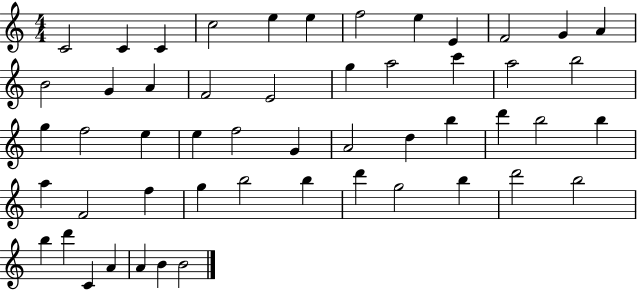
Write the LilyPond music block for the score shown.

{
  \clef treble
  \numericTimeSignature
  \time 4/4
  \key c \major
  c'2 c'4 c'4 | c''2 e''4 e''4 | f''2 e''4 e'4 | f'2 g'4 a'4 | \break b'2 g'4 a'4 | f'2 e'2 | g''4 a''2 c'''4 | a''2 b''2 | \break g''4 f''2 e''4 | e''4 f''2 g'4 | a'2 d''4 b''4 | d'''4 b''2 b''4 | \break a''4 f'2 f''4 | g''4 b''2 b''4 | d'''4 g''2 b''4 | d'''2 b''2 | \break b''4 d'''4 c'4 a'4 | a'4 b'4 b'2 | \bar "|."
}